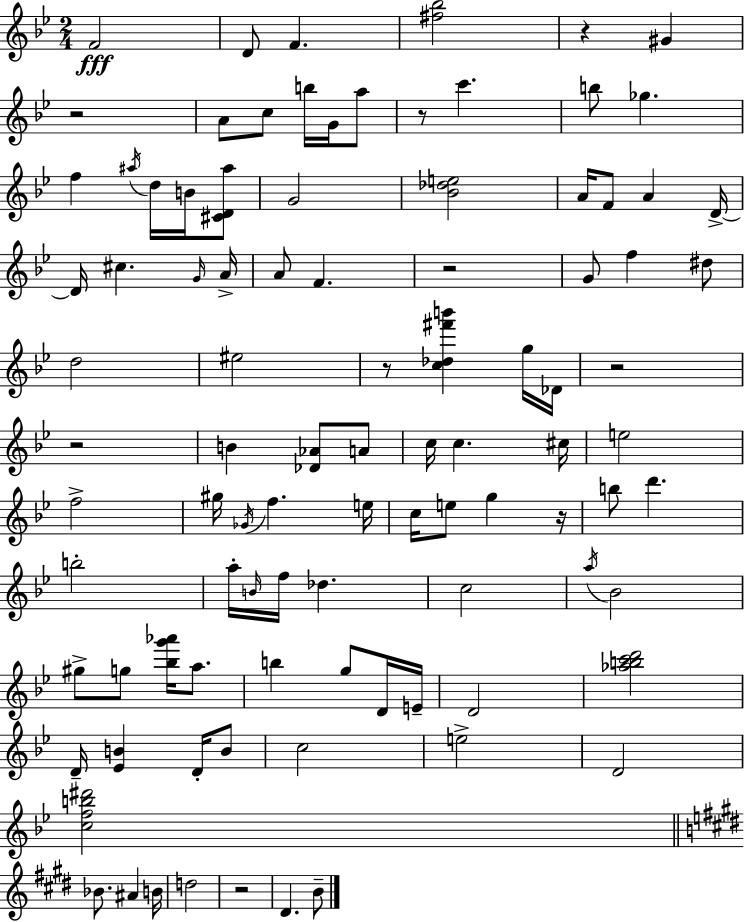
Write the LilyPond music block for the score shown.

{
  \clef treble
  \numericTimeSignature
  \time 2/4
  \key bes \major
  f'2\fff | d'8 f'4. | <fis'' bes''>2 | r4 gis'4 | \break r2 | a'8 c''8 b''16 g'16 a''8 | r8 c'''4. | b''8 ges''4. | \break f''4 \acciaccatura { ais''16 } d''16 b'16 <cis' d' ais''>8 | g'2 | <bes' des'' e''>2 | a'16 f'8 a'4 d'16->~ | \break d'16 cis''4. \grace { g'16 } a'16-> | a'8 f'4. | r2 | g'8 f''4 dis''8 | \break d''2 | eis''2 | r8 <c'' des'' fis''' b'''>4 g''16 des'16 | r2 | \break r2 | b'4 <des' aes'>8 a'8 | c''16 c''4. cis''16 | e''2 | \break f''2-> | gis''16 \acciaccatura { ges'16 } f''4. e''16 | c''16 e''8 g''4 r16 | b''8 d'''4. | \break b''2-. | a''16-. \grace { b'16 } f''16 des''4. | c''2 | \acciaccatura { a''16 } bes'2 | \break gis''8-> g''8 <bes'' g''' aes'''>16 a''8. | b''4 g''8 d'16 e'16-- | d'2 | <aes'' b'' c''' d'''>2 | \break d'16-- <ees' b'>4 d'16-. b'8 | c''2 | e''2-> | d'2 | \break <c'' f'' b'' dis'''>2 | \bar "||" \break \key e \major bes'8. ais'4 b'16 | d''2 | r2 | dis'4. b'8-- | \break \bar "|."
}